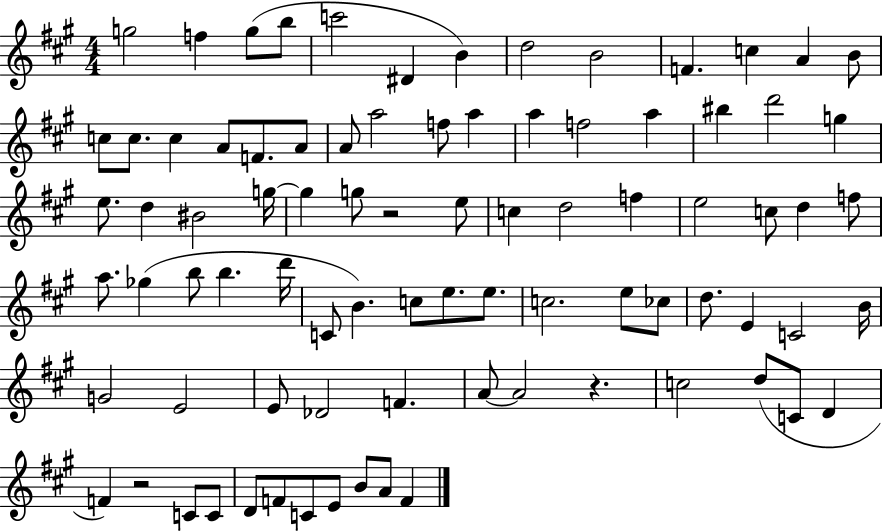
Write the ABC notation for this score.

X:1
T:
M:4/4
L:1/8
K:A
=g4 =f2 (=g b | =c'4 ^D2 B2) | d4 B4 | =F3 =c2 A2 B |
=c =c3/2 =c2 A =F3/2 A | A a4 =f a2 | a2 =f4 a2 | ^b2 d'4 =g2 |
e3/2 d2 ^B4 =g/2- | =g2 =g z4 e | =c2 d4 =f2 | e4 =c d2 =f |
a3/2 (_g2 b b3 d'/2 | =C B3) =c e3/2 e3/2 | =c6 e _c | d3/2 E2 =C4 B/2 |
=G4 E4 | E _D4 =F3 | A- A4 z3 | =c4 (d =C D2 |
=F2) z4 =C =C | D =F =C E B A =F2 |]